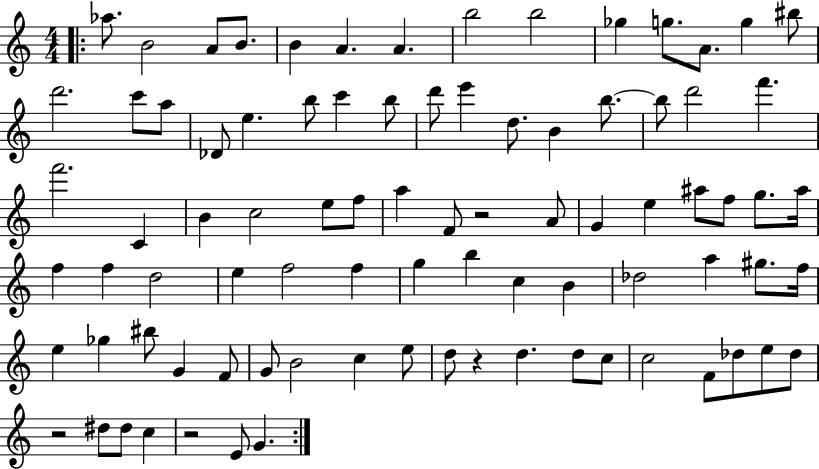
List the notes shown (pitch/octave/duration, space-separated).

Ab5/e. B4/h A4/e B4/e. B4/q A4/q. A4/q. B5/h B5/h Gb5/q G5/e. A4/e. G5/q B#5/e D6/h. C6/e A5/e Db4/e E5/q. B5/e C6/q B5/e D6/e E6/q D5/e. B4/q B5/e. B5/e D6/h F6/q. F6/h. C4/q B4/q C5/h E5/e F5/e A5/q F4/e R/h A4/e G4/q E5/q A#5/e F5/e G5/e. A#5/s F5/q F5/q D5/h E5/q F5/h F5/q G5/q B5/q C5/q B4/q Db5/h A5/q G#5/e. F5/s E5/q Gb5/q B#5/e G4/q F4/e G4/e B4/h C5/q E5/e D5/e R/q D5/q. D5/e C5/e C5/h F4/e Db5/e E5/e Db5/e R/h D#5/e D#5/e C5/q R/h E4/e G4/q.